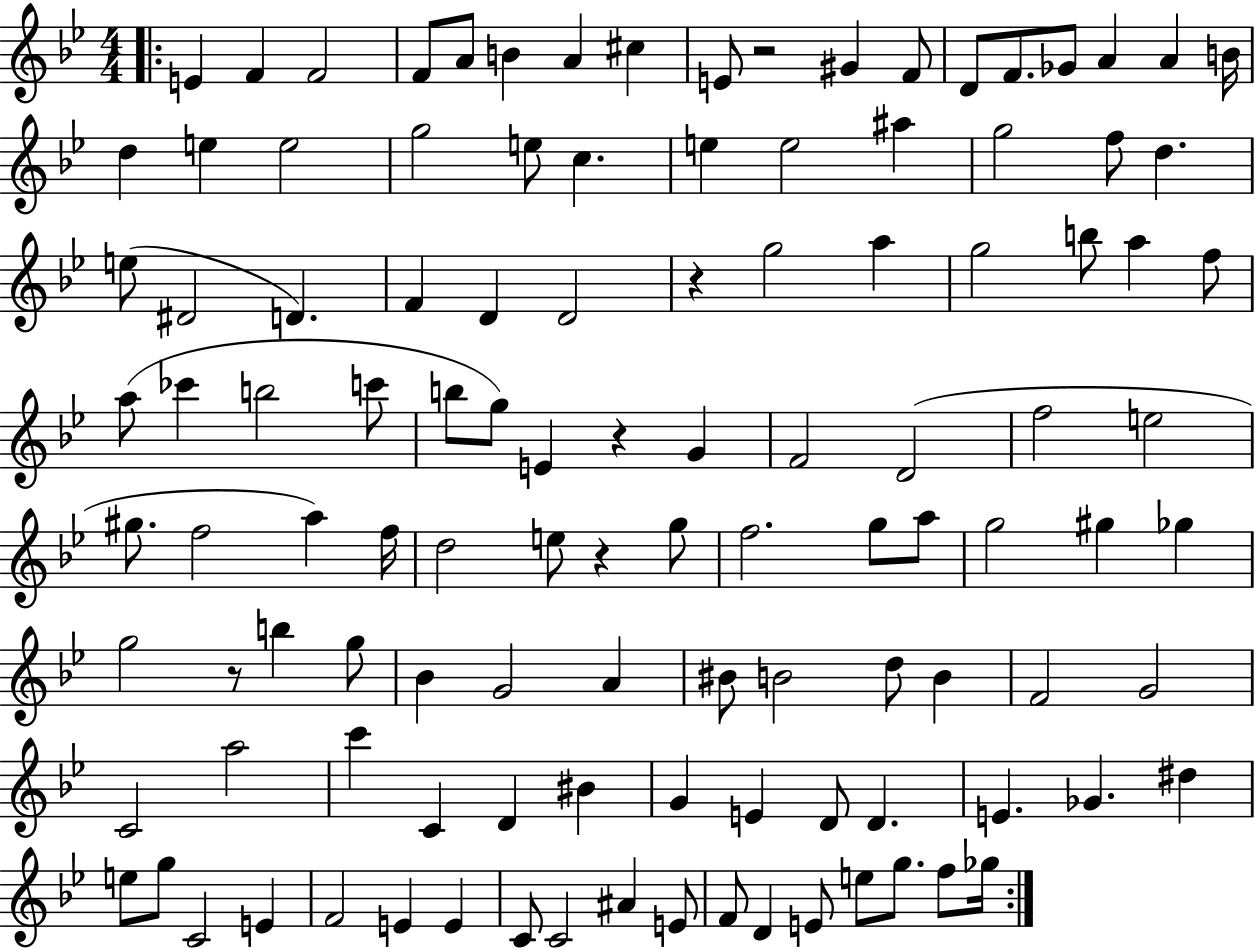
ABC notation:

X:1
T:
M:4/4
L:1/8
K:Bb
|: =E2 F2 F4 | F A =B2 A2 ^c2 | =E z4 ^G2 F | D F3/2 _G A2 A2 =B/2 |
d2 =e2 =e4 | g4 =e c3 | =e2 =e4 ^a2 | g4 f d3 |
(=e ^D4 =D3) | F2 D2 D4 | z2 g4 a2 | g4 =b a2 f |
(a _c'2 =b4 =c' | =b g) =E2 z2 G2 | F4 (D4 | f4 =e4 |
^g3/2 f4 a2) f/2 | d4 =e z2 g | f6 g a | g4 ^g2 _g2 |
g4 z =b2 g | B2 G4 A2 | ^B =B4 d =B2 | F4 G4 |
C4 a4 | c'2 C2 D2 ^B2 | G2 =E2 D D3 | =E3 _G3 ^d2 |
=e g C4 =E2 | F4 =E2 =E2 | C C4 ^A2 =E | F D2 =E =e g3/2 f _g/2 :|